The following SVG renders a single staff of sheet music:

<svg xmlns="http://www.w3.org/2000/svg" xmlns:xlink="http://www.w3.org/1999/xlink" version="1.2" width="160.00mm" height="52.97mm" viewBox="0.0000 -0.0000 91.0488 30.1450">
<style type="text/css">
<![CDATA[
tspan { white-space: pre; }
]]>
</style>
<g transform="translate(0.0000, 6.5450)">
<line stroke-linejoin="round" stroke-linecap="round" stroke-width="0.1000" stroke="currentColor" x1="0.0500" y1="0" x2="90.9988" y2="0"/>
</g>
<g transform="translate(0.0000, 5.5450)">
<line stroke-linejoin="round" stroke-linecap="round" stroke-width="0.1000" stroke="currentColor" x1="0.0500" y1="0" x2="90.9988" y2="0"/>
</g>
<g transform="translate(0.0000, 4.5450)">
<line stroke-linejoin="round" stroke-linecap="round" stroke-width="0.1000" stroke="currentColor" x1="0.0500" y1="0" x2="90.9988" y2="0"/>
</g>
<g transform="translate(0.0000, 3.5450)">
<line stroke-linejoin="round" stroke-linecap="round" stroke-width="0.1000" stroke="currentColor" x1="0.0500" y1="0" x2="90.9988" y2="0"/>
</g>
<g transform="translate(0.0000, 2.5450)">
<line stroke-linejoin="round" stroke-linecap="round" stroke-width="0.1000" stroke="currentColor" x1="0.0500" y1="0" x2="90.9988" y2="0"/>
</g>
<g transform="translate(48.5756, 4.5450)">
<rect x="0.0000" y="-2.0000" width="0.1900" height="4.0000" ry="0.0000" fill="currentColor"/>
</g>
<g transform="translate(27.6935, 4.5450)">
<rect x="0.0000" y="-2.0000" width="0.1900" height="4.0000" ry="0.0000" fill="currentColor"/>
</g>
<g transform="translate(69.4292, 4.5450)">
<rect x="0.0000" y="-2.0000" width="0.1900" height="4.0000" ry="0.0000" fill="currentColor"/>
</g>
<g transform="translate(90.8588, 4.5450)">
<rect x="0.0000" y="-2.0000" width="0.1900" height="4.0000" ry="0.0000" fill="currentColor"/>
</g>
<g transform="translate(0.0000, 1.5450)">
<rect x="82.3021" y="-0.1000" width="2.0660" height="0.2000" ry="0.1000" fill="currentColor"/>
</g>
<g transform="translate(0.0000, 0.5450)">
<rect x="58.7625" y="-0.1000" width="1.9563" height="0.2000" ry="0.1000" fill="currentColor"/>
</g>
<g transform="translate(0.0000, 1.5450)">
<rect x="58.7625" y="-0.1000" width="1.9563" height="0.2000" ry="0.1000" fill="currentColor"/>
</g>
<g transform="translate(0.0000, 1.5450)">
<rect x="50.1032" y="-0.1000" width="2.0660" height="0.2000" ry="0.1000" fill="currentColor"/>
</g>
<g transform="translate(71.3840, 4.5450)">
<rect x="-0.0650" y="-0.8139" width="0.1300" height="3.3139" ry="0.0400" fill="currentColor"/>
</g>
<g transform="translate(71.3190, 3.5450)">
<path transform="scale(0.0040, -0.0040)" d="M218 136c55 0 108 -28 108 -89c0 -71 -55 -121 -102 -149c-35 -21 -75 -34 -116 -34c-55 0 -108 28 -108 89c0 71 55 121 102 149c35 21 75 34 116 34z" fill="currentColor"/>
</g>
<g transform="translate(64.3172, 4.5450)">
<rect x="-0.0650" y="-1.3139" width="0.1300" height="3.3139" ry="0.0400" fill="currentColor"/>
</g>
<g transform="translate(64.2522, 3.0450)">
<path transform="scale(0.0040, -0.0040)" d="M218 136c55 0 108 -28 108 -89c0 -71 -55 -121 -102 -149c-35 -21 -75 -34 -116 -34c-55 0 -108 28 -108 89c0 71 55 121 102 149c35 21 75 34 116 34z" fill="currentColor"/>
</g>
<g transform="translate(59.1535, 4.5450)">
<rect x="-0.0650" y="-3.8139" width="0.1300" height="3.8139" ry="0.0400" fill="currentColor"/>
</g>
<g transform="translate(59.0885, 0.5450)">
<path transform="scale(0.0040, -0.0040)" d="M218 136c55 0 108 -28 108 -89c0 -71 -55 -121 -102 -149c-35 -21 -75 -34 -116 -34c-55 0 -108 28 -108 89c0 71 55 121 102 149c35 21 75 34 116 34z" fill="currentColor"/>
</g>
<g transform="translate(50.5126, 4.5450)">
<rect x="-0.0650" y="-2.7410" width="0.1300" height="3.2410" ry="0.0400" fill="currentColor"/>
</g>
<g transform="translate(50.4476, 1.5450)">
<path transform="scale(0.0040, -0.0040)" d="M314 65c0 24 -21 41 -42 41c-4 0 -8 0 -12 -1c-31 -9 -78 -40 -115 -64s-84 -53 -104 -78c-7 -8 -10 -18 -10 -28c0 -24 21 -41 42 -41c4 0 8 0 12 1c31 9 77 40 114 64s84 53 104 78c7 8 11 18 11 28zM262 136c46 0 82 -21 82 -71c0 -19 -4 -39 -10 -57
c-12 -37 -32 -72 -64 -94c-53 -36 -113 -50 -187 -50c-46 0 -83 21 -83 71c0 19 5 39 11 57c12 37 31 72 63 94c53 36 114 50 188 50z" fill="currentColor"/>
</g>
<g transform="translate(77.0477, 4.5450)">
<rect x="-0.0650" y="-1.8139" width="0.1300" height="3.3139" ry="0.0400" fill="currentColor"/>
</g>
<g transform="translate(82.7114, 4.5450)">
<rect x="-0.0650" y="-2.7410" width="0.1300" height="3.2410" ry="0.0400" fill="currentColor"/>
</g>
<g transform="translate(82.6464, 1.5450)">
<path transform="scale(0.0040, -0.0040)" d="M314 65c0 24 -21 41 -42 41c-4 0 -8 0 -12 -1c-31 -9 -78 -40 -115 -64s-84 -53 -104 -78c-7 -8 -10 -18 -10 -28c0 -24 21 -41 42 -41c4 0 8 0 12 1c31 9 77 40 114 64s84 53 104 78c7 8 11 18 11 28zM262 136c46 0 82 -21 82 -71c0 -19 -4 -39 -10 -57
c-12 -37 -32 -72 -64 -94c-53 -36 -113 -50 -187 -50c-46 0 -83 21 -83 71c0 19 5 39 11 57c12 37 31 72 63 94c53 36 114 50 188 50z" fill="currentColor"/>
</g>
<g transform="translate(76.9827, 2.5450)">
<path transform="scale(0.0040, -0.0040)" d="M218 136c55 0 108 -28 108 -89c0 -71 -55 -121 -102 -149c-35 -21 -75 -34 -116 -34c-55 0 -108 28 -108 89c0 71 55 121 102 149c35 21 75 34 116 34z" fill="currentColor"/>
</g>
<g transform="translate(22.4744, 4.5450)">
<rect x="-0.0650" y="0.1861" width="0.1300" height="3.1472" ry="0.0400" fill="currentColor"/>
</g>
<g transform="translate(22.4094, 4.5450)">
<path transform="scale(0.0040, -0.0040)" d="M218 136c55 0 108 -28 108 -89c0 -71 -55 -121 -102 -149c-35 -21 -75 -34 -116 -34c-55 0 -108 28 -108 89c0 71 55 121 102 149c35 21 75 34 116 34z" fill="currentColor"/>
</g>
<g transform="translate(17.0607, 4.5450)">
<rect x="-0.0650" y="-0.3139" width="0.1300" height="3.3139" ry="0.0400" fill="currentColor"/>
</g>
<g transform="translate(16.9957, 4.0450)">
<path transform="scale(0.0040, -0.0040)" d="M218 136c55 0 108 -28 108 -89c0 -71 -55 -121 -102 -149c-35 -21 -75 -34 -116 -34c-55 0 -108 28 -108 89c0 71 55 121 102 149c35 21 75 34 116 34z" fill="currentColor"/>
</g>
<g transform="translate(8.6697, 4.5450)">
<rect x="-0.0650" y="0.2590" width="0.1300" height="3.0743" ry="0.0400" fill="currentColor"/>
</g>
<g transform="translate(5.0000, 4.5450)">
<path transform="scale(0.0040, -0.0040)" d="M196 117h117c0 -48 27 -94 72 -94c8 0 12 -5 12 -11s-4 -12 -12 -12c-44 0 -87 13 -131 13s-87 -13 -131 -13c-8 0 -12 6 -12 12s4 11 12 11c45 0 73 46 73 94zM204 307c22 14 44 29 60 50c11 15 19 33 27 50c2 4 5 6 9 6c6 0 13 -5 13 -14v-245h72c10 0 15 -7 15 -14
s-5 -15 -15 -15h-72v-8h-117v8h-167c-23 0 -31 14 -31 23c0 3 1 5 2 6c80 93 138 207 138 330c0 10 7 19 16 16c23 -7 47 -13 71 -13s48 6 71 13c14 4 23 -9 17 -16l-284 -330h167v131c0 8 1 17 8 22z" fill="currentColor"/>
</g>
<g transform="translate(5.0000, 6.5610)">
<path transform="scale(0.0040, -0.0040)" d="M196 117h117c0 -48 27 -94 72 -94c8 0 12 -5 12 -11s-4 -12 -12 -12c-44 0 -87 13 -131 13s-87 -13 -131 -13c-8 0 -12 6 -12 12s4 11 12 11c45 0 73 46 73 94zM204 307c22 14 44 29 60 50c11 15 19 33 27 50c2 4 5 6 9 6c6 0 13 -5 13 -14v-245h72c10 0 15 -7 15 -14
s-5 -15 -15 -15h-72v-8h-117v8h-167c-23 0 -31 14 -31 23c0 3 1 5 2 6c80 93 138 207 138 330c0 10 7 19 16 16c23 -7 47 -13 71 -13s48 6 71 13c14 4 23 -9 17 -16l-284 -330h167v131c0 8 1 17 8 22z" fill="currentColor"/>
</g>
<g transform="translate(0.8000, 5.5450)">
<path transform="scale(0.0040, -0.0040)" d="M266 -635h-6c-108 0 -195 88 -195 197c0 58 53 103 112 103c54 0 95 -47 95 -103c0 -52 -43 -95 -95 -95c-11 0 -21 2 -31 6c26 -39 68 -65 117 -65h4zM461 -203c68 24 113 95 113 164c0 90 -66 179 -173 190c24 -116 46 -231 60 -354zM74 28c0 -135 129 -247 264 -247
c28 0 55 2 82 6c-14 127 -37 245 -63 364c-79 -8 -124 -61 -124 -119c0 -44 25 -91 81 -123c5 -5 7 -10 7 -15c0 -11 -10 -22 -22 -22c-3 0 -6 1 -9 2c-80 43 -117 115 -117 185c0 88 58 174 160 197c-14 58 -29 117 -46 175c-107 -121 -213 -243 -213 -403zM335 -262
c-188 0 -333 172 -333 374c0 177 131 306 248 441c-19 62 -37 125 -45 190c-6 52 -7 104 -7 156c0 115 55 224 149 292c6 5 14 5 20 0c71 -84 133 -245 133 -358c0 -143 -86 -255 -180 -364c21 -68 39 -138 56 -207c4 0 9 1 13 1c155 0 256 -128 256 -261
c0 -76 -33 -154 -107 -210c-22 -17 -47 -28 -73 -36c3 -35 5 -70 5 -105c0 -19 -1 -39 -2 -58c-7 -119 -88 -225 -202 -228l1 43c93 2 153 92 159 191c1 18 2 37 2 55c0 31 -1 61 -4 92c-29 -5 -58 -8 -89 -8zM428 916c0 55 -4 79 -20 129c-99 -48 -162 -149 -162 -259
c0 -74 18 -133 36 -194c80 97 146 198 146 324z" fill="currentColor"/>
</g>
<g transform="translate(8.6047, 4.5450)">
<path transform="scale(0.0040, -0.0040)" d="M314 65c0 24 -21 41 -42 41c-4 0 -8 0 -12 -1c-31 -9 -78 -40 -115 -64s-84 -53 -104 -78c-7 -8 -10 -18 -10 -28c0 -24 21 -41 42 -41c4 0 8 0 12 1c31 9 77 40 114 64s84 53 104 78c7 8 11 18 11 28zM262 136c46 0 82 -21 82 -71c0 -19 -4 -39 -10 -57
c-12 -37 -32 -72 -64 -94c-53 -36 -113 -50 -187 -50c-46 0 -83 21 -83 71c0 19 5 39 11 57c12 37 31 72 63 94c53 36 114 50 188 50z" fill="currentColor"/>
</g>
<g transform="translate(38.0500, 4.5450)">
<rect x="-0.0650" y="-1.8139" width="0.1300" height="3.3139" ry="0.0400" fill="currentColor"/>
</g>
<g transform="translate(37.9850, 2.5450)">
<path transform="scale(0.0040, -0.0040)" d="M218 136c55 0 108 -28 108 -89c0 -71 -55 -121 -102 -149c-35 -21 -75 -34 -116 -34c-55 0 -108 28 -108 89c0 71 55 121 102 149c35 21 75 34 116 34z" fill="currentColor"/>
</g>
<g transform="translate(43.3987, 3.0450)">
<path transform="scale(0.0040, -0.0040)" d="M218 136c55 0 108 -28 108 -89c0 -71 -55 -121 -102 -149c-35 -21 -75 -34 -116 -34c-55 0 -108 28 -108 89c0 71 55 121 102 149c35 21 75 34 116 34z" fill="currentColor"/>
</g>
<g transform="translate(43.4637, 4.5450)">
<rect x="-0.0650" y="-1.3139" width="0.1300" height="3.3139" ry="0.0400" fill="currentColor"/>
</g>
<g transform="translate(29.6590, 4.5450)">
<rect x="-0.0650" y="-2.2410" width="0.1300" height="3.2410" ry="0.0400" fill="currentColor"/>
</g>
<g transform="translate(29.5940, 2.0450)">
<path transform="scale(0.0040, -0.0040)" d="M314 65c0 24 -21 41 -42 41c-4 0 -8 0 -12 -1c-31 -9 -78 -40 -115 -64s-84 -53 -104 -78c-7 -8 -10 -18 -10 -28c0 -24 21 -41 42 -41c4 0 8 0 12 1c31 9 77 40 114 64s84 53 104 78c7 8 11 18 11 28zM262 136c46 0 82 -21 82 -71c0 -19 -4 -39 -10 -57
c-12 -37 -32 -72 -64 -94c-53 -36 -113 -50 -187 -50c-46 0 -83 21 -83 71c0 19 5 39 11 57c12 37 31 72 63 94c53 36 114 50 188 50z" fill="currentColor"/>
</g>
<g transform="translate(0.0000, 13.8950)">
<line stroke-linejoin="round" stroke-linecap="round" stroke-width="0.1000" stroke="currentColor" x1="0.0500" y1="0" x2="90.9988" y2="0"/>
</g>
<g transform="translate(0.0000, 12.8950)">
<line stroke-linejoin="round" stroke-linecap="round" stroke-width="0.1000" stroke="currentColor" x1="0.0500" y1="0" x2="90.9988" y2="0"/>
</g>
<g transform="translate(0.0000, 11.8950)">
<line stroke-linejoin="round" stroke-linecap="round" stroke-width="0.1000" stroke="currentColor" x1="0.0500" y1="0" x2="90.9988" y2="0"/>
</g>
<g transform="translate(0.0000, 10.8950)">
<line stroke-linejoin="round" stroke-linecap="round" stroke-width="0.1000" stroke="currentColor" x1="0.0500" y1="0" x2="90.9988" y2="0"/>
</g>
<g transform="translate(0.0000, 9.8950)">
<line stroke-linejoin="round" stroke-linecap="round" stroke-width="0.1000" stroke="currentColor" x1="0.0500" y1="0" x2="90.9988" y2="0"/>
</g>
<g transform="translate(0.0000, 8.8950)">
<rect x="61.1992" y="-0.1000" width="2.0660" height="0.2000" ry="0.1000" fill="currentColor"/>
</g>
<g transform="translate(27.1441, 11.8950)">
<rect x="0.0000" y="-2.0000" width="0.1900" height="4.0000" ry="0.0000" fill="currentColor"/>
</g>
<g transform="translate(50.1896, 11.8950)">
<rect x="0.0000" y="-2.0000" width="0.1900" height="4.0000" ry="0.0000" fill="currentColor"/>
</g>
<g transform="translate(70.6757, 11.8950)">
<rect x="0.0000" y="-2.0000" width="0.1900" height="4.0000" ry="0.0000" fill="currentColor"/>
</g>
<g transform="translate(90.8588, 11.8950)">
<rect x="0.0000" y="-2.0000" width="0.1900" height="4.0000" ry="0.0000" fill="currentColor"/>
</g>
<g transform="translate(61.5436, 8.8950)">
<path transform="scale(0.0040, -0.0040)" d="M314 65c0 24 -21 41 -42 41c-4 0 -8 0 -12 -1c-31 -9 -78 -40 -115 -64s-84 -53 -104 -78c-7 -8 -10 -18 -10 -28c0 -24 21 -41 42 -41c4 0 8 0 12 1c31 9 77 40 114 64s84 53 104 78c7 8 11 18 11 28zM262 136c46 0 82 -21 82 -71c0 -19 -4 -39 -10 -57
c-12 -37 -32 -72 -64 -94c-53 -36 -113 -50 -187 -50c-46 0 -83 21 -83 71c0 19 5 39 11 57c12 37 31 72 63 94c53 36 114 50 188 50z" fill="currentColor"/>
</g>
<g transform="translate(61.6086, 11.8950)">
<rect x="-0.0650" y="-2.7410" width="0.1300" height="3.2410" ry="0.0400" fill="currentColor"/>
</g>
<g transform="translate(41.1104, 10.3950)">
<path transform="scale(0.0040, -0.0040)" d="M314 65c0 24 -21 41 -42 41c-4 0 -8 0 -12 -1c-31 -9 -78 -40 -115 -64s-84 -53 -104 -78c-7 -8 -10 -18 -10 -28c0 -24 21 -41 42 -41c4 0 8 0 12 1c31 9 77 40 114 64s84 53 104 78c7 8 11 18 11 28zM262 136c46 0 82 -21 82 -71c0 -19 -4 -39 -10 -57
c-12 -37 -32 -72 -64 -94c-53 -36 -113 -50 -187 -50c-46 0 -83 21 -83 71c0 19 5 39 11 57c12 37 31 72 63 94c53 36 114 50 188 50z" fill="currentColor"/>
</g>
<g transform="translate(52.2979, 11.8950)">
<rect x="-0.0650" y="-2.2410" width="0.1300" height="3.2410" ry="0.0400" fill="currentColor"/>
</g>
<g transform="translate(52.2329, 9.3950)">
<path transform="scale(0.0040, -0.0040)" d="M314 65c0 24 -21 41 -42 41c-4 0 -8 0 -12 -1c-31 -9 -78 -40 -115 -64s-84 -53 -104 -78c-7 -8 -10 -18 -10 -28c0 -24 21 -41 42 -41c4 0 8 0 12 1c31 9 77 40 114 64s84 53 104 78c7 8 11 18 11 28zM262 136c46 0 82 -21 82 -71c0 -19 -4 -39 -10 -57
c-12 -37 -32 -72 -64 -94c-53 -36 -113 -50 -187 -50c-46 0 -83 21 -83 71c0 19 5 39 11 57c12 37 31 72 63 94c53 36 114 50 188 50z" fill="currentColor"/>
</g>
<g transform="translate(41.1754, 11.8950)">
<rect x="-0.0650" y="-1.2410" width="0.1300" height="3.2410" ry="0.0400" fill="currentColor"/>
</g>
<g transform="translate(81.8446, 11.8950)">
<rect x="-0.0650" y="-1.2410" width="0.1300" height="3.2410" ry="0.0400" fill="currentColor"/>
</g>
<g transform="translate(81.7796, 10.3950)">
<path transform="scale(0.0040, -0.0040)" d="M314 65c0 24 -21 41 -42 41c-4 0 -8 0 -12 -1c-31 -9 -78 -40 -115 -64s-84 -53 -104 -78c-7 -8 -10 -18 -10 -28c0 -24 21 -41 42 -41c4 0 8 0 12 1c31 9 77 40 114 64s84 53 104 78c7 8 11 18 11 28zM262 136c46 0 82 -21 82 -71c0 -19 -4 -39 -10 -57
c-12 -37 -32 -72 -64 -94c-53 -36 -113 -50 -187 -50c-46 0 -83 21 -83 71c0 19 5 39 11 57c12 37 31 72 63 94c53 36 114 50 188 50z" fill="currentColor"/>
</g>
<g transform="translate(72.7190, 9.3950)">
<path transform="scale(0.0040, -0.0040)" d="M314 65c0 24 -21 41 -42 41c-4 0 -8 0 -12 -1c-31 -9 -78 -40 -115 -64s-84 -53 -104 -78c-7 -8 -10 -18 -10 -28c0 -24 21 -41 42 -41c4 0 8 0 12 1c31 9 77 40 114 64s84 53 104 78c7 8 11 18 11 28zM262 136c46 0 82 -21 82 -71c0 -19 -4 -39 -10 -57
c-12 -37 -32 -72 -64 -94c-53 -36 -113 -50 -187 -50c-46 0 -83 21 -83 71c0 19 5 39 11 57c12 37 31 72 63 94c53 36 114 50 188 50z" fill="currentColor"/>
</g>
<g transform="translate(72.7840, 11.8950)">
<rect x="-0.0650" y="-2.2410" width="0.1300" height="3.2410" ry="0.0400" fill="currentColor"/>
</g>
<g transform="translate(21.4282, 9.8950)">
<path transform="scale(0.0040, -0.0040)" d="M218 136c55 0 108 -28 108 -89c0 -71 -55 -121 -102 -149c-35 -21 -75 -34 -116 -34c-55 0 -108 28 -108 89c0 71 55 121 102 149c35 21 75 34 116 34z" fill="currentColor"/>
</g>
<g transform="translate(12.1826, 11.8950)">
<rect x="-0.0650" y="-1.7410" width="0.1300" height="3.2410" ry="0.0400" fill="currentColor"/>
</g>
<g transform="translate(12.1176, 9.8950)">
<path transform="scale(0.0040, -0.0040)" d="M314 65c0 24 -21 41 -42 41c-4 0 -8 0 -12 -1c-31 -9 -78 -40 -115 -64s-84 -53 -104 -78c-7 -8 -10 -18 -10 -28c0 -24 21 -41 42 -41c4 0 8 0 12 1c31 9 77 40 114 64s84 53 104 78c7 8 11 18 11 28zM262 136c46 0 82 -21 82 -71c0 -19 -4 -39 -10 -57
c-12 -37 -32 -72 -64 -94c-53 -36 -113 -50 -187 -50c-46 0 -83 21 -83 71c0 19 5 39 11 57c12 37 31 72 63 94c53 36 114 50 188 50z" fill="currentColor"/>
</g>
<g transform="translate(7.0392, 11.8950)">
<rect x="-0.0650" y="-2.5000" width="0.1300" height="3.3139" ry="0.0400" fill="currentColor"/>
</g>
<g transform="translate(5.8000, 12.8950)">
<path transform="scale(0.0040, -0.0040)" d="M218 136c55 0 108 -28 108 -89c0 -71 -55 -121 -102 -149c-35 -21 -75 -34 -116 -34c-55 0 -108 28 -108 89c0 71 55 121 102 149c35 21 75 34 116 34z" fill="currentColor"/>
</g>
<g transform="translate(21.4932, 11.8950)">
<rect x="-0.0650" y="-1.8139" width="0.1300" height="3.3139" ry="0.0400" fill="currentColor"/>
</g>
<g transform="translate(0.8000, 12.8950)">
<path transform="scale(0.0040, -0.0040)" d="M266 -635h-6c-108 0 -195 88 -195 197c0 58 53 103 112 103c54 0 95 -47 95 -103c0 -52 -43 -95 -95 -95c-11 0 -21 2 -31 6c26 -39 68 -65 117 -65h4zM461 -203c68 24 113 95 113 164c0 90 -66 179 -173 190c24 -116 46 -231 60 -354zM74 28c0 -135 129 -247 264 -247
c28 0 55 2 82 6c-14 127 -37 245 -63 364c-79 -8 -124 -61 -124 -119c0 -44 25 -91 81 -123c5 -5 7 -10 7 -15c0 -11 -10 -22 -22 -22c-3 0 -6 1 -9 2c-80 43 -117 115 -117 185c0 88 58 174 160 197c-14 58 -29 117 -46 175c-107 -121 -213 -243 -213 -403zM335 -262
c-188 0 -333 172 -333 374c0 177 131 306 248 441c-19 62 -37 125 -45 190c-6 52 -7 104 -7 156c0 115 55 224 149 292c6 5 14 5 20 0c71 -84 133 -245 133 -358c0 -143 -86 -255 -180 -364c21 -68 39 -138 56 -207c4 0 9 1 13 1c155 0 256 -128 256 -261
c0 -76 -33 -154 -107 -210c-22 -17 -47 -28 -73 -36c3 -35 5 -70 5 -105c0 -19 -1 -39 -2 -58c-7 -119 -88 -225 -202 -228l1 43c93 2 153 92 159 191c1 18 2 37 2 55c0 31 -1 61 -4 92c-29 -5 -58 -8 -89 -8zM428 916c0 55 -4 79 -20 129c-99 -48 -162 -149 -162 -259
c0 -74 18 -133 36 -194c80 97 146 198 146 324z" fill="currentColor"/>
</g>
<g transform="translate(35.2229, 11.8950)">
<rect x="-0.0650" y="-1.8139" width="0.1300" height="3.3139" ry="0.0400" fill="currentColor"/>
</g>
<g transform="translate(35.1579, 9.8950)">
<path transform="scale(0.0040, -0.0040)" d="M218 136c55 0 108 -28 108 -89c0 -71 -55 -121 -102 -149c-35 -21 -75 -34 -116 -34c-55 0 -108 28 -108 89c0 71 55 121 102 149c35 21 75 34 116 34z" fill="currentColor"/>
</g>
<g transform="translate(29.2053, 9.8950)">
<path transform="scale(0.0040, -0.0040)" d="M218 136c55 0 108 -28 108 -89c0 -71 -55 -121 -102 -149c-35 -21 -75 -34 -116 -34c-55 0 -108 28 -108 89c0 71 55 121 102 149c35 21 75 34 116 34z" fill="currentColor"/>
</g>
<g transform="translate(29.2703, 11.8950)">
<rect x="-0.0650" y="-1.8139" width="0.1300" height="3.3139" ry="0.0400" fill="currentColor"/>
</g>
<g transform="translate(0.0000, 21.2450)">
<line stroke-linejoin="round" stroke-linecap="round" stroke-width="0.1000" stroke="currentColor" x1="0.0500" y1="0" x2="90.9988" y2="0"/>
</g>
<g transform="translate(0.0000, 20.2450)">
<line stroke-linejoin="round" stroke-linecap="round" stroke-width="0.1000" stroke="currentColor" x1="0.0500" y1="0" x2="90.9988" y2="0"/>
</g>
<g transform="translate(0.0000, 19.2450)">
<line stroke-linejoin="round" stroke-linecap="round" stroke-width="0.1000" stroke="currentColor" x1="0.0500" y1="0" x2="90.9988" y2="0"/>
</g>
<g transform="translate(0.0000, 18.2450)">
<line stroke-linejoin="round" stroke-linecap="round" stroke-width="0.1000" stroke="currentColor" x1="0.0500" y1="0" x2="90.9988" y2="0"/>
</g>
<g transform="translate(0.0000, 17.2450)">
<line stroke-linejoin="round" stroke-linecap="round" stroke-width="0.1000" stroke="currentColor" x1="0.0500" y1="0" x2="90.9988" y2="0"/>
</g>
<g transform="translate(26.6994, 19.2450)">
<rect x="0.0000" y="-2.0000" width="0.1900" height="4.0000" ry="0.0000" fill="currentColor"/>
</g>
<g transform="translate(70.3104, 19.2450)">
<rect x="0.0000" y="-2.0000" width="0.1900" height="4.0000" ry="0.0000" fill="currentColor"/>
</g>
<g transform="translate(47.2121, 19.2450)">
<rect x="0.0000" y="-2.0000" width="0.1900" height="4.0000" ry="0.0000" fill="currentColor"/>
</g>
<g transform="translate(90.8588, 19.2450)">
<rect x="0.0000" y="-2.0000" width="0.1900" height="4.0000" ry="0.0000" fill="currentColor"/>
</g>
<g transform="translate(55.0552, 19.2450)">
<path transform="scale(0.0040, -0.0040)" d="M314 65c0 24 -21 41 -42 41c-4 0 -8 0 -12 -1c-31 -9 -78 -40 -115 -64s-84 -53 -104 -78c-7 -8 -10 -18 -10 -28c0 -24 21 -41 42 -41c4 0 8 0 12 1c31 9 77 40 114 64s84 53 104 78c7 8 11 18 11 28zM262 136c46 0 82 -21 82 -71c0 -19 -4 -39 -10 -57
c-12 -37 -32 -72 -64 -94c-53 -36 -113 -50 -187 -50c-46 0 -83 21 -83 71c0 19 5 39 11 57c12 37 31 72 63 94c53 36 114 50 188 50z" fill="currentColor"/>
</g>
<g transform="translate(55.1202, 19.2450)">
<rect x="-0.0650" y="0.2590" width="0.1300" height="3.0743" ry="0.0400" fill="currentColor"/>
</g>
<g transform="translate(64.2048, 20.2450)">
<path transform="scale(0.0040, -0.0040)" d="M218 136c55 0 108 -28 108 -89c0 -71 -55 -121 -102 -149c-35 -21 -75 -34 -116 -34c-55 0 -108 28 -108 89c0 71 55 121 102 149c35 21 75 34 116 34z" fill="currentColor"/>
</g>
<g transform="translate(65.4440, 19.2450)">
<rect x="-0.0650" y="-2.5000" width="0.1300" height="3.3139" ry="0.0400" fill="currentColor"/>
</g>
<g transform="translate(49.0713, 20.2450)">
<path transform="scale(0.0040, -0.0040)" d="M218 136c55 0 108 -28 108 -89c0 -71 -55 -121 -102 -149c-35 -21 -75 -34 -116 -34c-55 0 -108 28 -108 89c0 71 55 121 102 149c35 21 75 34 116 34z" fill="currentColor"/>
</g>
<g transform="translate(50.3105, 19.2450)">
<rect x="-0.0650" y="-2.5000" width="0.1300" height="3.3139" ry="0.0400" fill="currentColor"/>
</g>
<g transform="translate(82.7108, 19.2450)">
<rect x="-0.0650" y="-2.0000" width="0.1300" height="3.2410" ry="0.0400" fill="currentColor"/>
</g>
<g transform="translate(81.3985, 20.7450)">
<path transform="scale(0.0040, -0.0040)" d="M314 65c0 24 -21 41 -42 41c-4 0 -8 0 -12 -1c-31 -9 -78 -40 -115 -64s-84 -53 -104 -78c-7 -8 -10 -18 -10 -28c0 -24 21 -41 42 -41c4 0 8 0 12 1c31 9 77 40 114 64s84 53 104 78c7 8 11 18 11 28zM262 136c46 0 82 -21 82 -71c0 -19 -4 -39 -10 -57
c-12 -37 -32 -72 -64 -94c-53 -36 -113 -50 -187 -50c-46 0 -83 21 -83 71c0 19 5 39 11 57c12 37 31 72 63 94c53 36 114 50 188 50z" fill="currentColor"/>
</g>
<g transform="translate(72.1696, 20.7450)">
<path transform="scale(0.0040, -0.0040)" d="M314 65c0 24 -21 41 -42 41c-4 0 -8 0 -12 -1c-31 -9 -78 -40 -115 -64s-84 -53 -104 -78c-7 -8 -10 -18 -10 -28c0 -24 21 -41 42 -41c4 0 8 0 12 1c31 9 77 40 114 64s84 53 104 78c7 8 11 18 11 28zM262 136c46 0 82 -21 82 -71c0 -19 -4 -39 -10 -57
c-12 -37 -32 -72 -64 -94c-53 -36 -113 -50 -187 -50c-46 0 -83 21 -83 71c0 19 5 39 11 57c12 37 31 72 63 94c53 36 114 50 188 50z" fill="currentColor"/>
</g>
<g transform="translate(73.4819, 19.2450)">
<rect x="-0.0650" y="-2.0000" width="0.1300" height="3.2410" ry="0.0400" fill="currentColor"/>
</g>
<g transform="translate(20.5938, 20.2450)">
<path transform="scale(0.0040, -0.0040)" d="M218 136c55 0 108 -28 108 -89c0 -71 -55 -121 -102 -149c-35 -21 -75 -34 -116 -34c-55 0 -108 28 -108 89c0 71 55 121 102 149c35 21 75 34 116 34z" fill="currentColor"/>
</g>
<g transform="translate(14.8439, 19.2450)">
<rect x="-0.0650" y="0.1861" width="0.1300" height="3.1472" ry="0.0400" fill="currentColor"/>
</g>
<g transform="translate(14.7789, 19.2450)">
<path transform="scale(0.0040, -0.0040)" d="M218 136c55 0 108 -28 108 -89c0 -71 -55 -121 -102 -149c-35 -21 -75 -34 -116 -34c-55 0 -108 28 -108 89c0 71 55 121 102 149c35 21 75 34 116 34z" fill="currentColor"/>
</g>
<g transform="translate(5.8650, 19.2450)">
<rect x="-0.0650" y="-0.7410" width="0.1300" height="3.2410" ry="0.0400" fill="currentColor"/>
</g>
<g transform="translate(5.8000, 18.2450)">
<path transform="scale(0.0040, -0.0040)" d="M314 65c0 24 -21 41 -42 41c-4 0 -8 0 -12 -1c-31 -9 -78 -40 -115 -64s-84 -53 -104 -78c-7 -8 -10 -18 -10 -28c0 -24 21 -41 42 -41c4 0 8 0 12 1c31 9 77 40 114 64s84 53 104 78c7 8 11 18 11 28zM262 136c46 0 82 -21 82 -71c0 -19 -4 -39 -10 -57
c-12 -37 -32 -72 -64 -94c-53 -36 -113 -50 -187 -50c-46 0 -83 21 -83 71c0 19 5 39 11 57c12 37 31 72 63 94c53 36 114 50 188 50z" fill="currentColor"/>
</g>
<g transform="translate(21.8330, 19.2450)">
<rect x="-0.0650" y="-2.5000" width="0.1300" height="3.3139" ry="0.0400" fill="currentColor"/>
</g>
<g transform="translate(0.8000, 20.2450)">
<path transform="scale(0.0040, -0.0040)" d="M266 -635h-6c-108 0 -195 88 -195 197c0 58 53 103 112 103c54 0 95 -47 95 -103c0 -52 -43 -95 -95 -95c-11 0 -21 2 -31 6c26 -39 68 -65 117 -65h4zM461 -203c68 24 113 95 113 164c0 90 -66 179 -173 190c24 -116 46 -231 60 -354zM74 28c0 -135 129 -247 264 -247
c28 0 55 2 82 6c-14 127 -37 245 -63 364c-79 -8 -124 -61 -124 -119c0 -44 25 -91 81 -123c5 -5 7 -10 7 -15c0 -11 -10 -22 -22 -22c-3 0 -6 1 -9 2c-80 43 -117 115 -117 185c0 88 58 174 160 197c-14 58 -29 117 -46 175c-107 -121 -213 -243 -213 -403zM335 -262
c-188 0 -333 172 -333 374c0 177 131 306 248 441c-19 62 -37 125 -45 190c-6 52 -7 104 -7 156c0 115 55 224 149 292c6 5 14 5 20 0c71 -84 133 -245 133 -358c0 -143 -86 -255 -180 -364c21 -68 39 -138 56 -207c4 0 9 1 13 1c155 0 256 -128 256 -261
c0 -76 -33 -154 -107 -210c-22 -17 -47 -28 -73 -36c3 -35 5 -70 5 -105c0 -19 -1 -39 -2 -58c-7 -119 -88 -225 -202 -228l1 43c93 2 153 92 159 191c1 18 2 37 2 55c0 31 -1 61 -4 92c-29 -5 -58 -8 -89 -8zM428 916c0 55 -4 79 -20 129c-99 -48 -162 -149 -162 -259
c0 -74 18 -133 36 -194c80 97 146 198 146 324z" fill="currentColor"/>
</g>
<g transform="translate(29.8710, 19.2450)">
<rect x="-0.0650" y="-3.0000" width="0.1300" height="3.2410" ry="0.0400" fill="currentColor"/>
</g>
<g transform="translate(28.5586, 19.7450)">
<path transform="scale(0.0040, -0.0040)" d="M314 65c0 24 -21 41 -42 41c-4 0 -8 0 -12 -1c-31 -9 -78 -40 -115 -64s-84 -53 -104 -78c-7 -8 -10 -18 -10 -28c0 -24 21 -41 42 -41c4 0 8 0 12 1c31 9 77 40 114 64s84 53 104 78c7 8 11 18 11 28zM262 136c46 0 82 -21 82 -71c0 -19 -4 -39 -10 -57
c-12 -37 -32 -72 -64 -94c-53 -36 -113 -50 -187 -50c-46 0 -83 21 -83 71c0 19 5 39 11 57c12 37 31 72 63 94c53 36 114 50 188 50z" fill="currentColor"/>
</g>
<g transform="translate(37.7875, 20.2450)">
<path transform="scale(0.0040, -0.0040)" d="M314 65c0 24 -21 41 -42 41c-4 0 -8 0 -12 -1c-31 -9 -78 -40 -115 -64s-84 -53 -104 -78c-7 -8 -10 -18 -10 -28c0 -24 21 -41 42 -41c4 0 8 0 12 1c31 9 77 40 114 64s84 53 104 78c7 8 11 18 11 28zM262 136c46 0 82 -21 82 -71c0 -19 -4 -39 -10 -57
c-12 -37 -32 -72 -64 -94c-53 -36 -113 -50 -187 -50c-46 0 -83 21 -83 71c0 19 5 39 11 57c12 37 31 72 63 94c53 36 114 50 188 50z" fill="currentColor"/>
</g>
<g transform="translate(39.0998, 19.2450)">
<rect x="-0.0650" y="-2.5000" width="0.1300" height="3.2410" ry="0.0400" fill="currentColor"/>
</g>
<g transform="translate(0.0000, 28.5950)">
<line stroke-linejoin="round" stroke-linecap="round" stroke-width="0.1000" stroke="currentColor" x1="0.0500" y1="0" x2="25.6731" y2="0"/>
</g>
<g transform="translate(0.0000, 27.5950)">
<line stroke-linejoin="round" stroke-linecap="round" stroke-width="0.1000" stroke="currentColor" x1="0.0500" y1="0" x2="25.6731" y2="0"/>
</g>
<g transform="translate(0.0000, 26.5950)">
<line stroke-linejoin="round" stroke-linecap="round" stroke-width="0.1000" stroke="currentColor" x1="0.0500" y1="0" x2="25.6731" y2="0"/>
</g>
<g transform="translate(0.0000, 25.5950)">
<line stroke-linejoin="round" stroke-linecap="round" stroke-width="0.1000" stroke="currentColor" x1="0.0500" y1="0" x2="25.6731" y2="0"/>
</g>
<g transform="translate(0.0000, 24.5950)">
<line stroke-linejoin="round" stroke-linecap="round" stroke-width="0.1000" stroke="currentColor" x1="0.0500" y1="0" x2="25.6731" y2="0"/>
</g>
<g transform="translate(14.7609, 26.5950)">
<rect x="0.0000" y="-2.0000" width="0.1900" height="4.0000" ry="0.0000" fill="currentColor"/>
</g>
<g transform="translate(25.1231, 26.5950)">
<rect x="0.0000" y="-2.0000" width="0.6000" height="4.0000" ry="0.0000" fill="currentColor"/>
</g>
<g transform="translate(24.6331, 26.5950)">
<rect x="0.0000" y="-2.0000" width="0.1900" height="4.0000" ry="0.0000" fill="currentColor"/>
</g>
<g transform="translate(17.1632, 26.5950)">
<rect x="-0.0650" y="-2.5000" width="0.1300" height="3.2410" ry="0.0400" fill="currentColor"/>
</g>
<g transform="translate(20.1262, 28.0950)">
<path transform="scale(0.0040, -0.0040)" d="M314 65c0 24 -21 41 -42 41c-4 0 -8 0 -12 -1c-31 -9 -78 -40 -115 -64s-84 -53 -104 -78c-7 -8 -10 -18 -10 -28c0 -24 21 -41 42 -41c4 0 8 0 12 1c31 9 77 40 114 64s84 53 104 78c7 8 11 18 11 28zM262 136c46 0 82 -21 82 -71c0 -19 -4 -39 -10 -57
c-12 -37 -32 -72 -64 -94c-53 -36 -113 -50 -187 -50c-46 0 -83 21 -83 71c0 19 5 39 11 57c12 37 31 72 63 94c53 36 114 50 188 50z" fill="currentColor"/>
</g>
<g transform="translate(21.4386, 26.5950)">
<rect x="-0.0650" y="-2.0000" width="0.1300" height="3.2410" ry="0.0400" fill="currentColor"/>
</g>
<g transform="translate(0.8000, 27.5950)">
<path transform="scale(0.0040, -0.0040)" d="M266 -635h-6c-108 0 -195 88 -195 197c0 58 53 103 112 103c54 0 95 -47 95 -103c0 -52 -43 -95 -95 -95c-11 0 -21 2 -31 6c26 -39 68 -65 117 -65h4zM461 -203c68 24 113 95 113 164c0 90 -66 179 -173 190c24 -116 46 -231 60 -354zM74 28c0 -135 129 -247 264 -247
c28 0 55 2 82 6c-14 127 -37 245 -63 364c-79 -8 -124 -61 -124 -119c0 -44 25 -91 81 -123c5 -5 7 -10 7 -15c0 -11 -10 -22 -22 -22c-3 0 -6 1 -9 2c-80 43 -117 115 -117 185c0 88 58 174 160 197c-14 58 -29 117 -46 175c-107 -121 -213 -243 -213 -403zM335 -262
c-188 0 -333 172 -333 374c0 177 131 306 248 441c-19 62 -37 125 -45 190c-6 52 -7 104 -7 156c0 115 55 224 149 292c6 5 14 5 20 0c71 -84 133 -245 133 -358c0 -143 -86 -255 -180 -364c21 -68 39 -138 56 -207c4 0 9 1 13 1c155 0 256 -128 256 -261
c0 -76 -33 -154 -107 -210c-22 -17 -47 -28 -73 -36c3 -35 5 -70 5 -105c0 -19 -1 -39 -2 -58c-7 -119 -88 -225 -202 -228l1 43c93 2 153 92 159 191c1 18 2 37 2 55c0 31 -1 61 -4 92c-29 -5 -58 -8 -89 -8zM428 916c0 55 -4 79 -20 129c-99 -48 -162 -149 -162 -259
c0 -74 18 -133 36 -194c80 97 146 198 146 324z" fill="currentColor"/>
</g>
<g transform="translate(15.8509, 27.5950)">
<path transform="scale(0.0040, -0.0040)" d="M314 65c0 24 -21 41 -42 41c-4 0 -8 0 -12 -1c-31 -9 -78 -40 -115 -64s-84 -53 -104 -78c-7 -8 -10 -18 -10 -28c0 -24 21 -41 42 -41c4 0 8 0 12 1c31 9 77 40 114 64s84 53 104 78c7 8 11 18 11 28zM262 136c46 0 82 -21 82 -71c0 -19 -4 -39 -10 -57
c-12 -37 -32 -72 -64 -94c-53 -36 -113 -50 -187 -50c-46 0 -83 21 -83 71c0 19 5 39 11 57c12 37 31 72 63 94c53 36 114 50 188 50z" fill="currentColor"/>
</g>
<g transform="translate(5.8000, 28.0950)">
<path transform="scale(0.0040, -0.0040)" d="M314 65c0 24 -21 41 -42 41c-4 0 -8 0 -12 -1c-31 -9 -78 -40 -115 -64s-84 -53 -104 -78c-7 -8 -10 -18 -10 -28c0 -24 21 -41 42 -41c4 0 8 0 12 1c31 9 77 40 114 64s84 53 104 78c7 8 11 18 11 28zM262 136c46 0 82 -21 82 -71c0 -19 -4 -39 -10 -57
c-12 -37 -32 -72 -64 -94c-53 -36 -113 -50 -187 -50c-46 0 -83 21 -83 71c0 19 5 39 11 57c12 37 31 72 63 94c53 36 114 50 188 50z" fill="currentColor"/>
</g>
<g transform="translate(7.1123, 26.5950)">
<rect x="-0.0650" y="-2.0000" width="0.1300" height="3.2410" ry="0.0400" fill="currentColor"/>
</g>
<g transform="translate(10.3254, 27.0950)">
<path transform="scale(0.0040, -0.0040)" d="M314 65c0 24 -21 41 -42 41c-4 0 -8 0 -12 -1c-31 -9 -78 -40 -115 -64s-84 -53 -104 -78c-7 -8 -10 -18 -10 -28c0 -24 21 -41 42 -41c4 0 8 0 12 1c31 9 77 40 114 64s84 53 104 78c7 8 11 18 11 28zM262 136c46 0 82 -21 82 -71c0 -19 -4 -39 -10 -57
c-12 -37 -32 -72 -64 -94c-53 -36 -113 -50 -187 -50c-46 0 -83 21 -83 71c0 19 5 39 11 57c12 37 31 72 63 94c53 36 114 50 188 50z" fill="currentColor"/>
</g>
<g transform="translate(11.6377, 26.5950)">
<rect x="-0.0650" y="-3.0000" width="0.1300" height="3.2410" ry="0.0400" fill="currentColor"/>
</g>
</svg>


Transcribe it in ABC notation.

X:1
T:
M:4/4
L:1/8
K:C
B4 c2 B2 | g4 f2 e2 | a4 c'2 e2 | d2 f2 a4 |
G2 f4 f2 | f2 f2 e4 | g4 a4 | g4 e4 |
d4 B2 G2 | A4 G4 | G2 B4 G2 | F4 F4 |
F4 A4 | G4 F4 |]